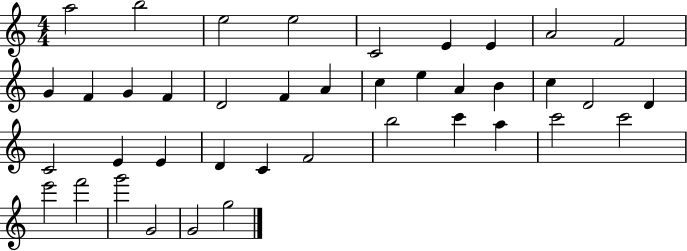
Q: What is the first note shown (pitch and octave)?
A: A5